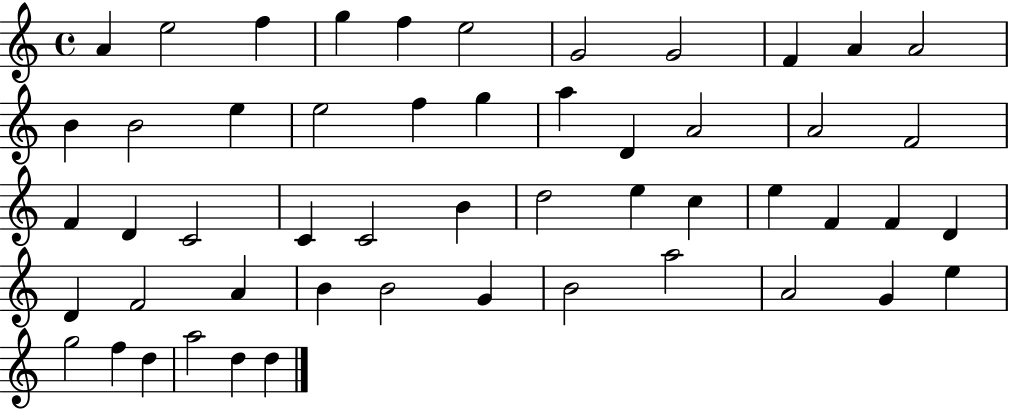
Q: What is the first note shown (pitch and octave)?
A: A4